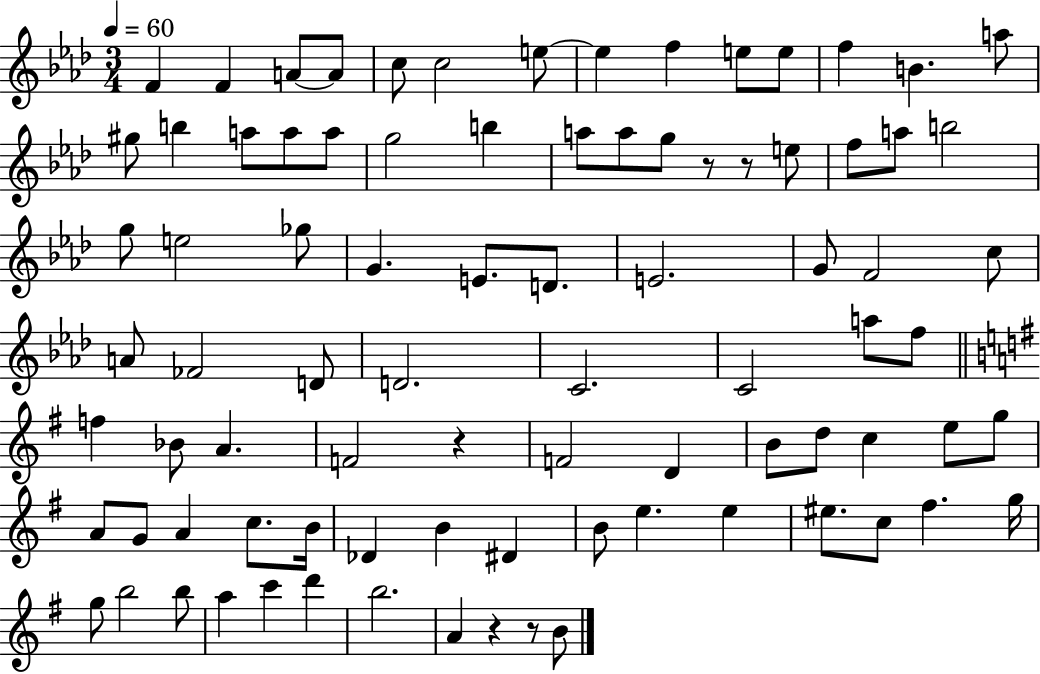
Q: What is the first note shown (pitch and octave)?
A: F4